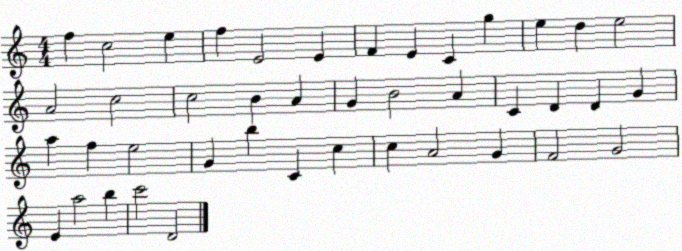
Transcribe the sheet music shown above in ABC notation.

X:1
T:
M:4/4
L:1/8
K:C
f2 c4 e2 | f2 E4 E2 | F2 E2 C2 g2 | e2 d2 e4 |
A4 c4 | c4 B2 A2 | G2 B4 A2 | C2 D2 D2 G2 |
a2 f2 e4 | G2 b2 C2 c2 | c2 A4 G2 | F4 G4 |
E2 a4 b2 | c'4 D4 |]